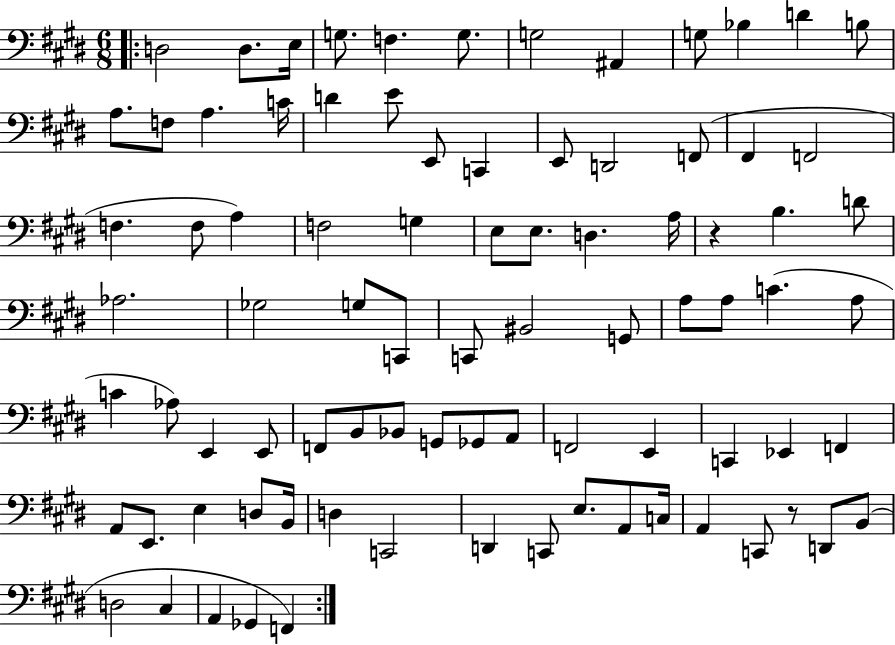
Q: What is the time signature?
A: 6/8